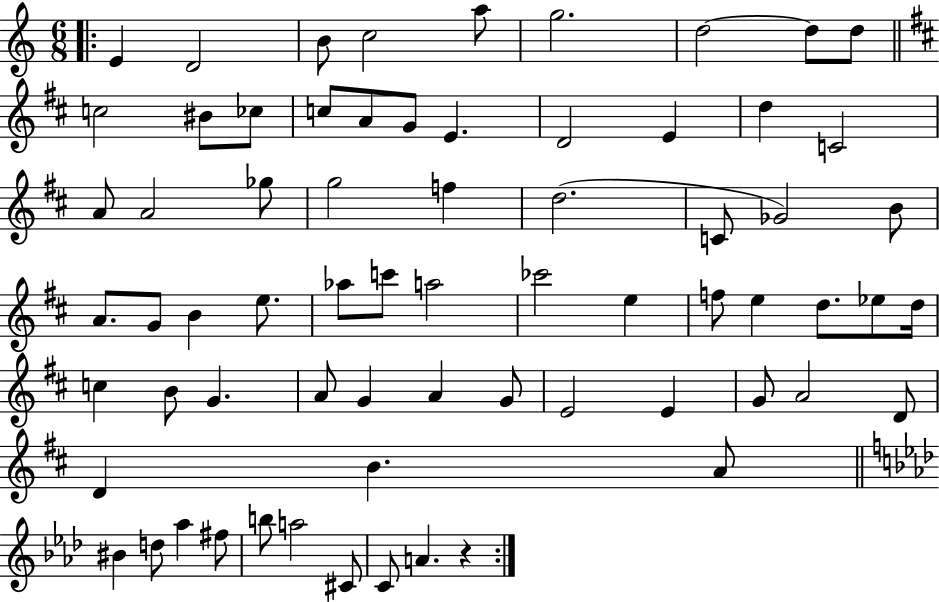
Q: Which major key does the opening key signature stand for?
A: C major